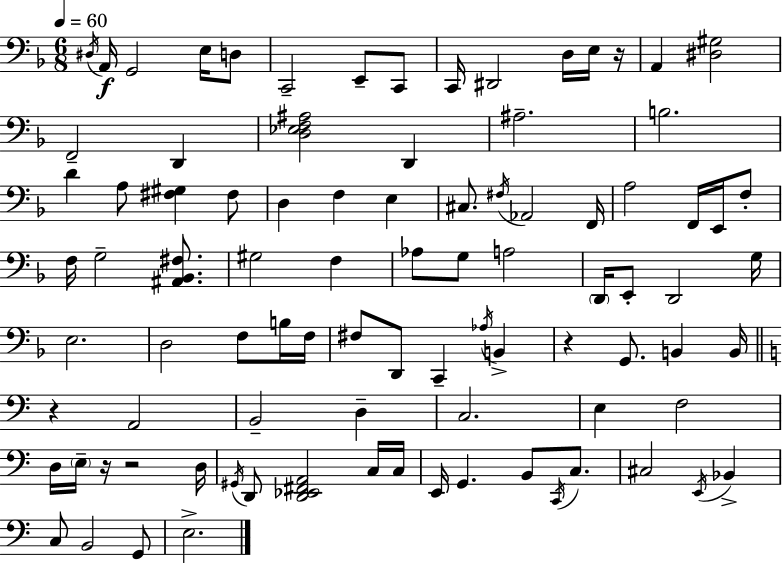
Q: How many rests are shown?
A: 5